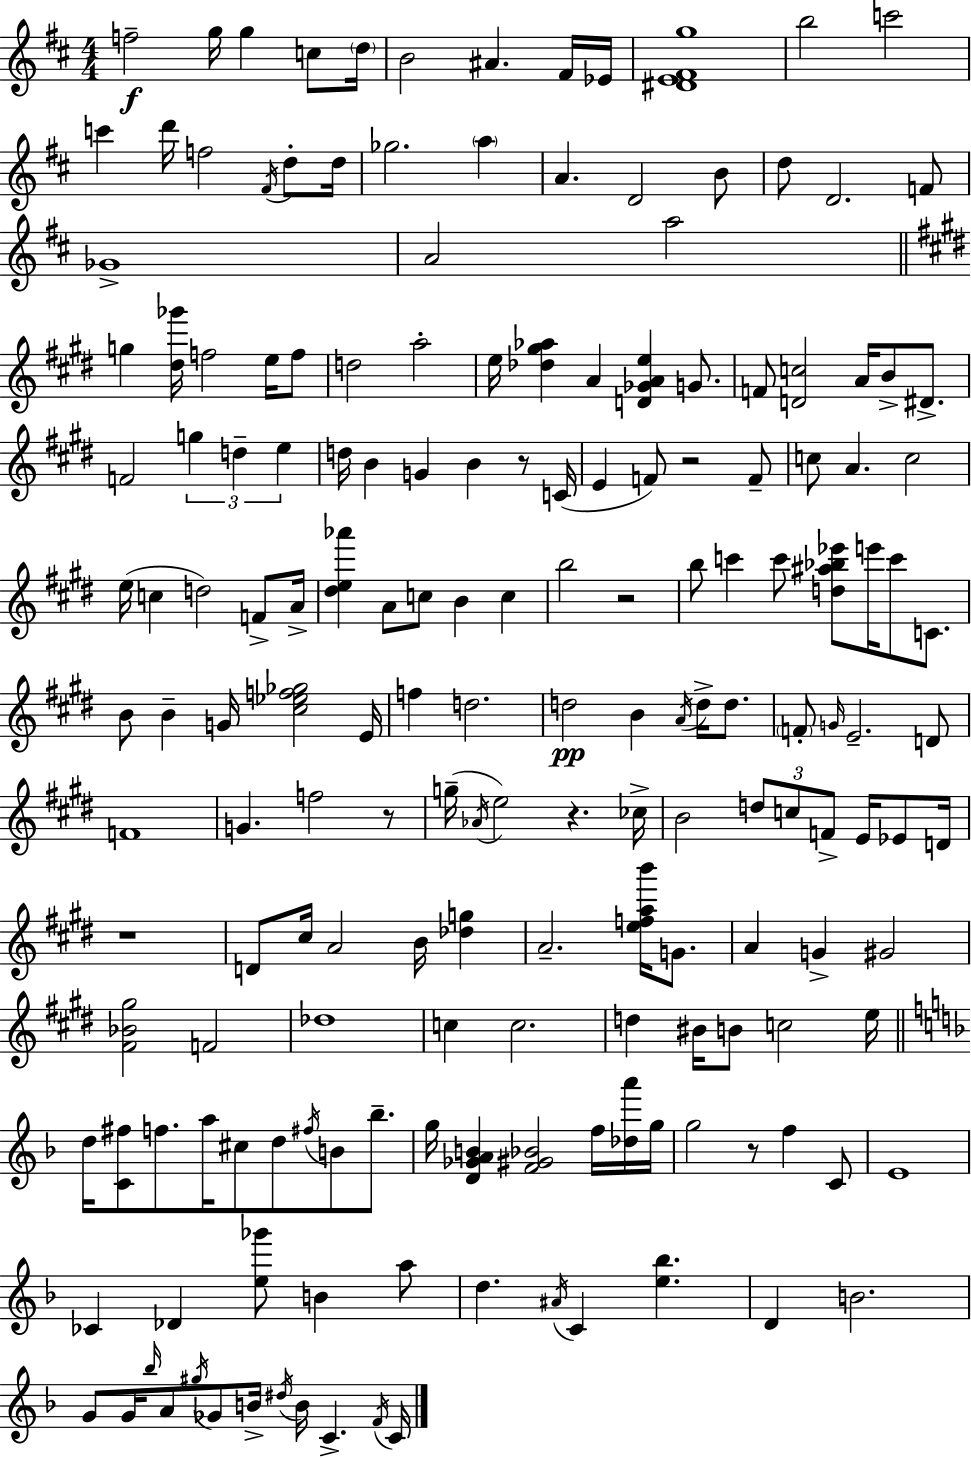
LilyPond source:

{
  \clef treble
  \numericTimeSignature
  \time 4/4
  \key d \major
  f''2--\f g''16 g''4 c''8 \parenthesize d''16 | b'2 ais'4. fis'16 ees'16 | <dis' e' fis' g''>1 | b''2 c'''2 | \break c'''4 d'''16 f''2 \acciaccatura { fis'16 } d''8-. d''16 | ges''2. \parenthesize a''4 | a'4. d'2 b'8 | d''8 d'2. f'8 | \break ges'1-> | a'2 a''2 | \bar "||" \break \key e \major g''4 <dis'' ges'''>16 f''2 e''16 f''8 | d''2 a''2-. | e''16 <des'' gis'' aes''>4 a'4 <d' ges' a' e''>4 g'8. | f'8 <d' c''>2 a'16 b'8-> dis'8.-> | \break f'2 \tuplet 3/2 { g''4 d''4-- e''4 } | d''16 b'4 g'4 b'4 r8 c'16( | e'4 f'8) r2 f'8-- | c''8 a'4. c''2 | \break e''16( c''4 d''2) f'8-> a'16-> | <dis'' e'' aes'''>4 a'8 c''8 b'4 c''4 | b''2 r2 | b''8 c'''4 c'''8 <d'' ais'' bes'' ees'''>8 e'''16 c'''8 c'8. | \break b'8 b'4-- g'16 <cis'' ees'' f'' ges''>2 e'16 | f''4 d''2. | d''2\pp b'4 \acciaccatura { a'16 } d''16-> d''8. | \parenthesize f'8-. \grace { g'16 } e'2.-- d'8 | \break f'1 | g'4. f''2 r8 | g''16--( \acciaccatura { aes'16 } e''2) r4. ces''16-> | b'2 \tuplet 3/2 { d''8 c''8 f'8-> } e'16 ees'8 d'16 | \break r1 | d'8 cis''16 a'2 b'16 <des'' g''>4 | a'2.-- <e'' f'' a'' b'''>16 g'8. | a'4 g'4-> gis'2 | \break <fis' bes' gis''>2 f'2 | des''1 | c''4 c''2. | d''4 bis'16 b'8 c''2 e''16 | \break \bar "||" \break \key f \major d''16 <c' fis''>8 f''8. a''16 cis''8 d''8 \acciaccatura { fis''16 } b'8 bes''8.-- | g''16 <d' ges' a' b'>4 <f' gis' bes'>2 f''16 <des'' a'''>16 g''16 | g''2 r8 f''4 c'8 | e'1 | \break ces'4 des'4 <e'' ges'''>8 b'4 a''8 | d''4. \acciaccatura { ais'16 } c'4 <e'' bes''>4. | d'4 b'2. | g'8 g'16 \grace { bes''16 } a'8 \acciaccatura { gis''16 } ges'8 b'16-> \acciaccatura { dis''16 } b'16 c'4.-> \acciaccatura { f'16 } c'16 | \break \bar "|."
}